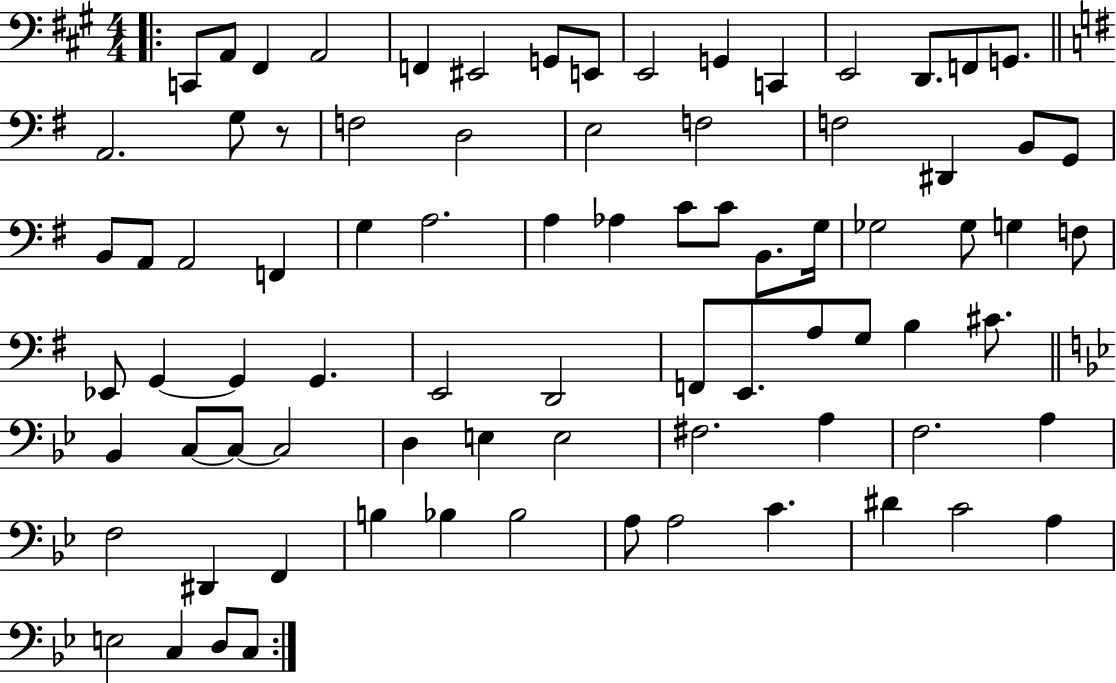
C2/e A2/e F#2/q A2/h F2/q E#2/h G2/e E2/e E2/h G2/q C2/q E2/h D2/e. F2/e G2/e. A2/h. G3/e R/e F3/h D3/h E3/h F3/h F3/h D#2/q B2/e G2/e B2/e A2/e A2/h F2/q G3/q A3/h. A3/q Ab3/q C4/e C4/e B2/e. G3/s Gb3/h Gb3/e G3/q F3/e Eb2/e G2/q G2/q G2/q. E2/h D2/h F2/e E2/e. A3/e G3/e B3/q C#4/e. Bb2/q C3/e C3/e C3/h D3/q E3/q E3/h F#3/h. A3/q F3/h. A3/q F3/h D#2/q F2/q B3/q Bb3/q Bb3/h A3/e A3/h C4/q. D#4/q C4/h A3/q E3/h C3/q D3/e C3/e